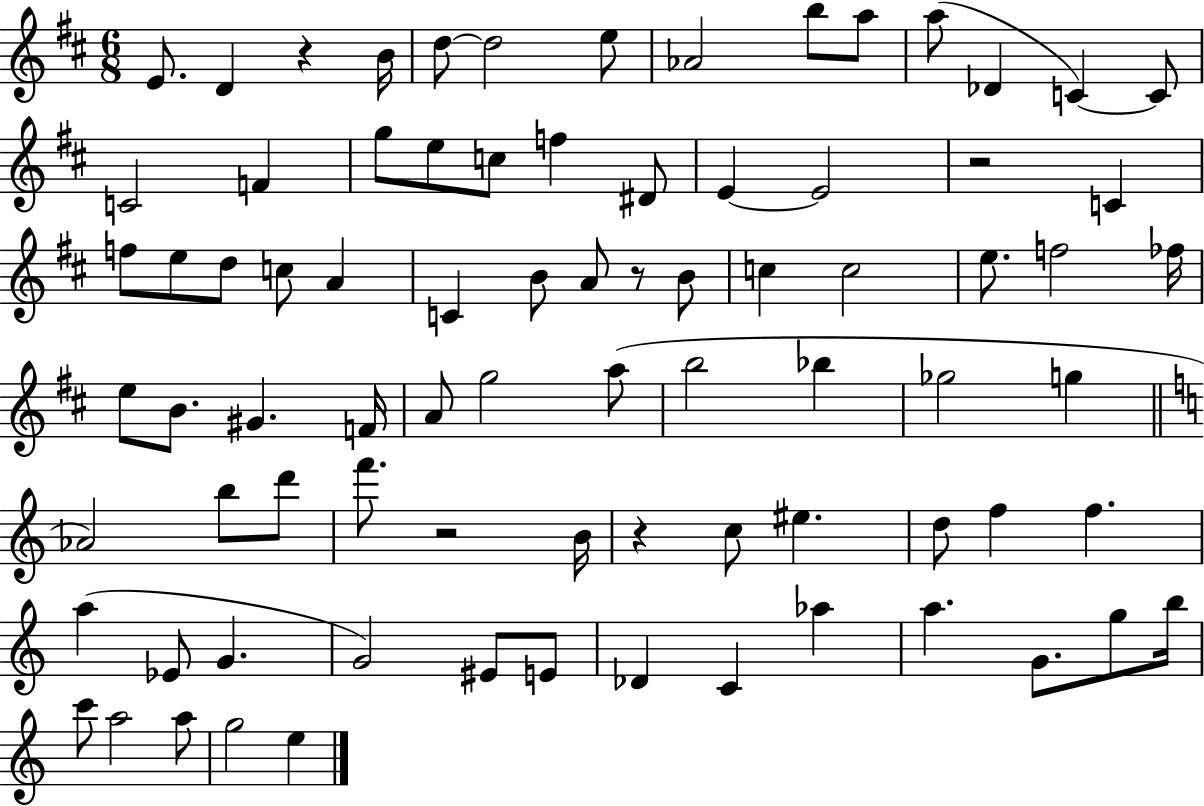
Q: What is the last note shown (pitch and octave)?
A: E5